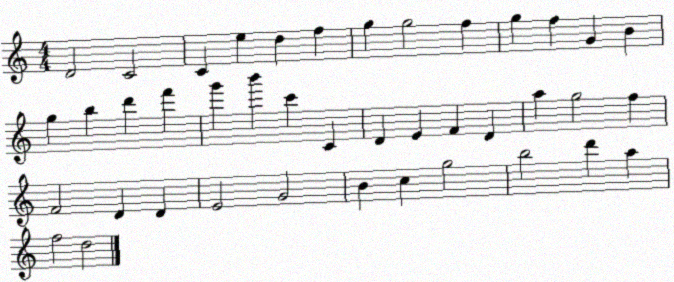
X:1
T:
M:4/4
L:1/8
K:C
D4 C4 | C2 e2 d2 f2 | g2 g4 f2 | g2 f2 G2 B2 |
g2 b2 d'2 f'2 | g'2 b'2 c'2 C2 | D2 E2 F2 D2 | a2 g4 f2 |
F4 D2 D2 | E4 G4 | B2 c2 g4 | b4 d'2 a2 |
f4 d4 |]